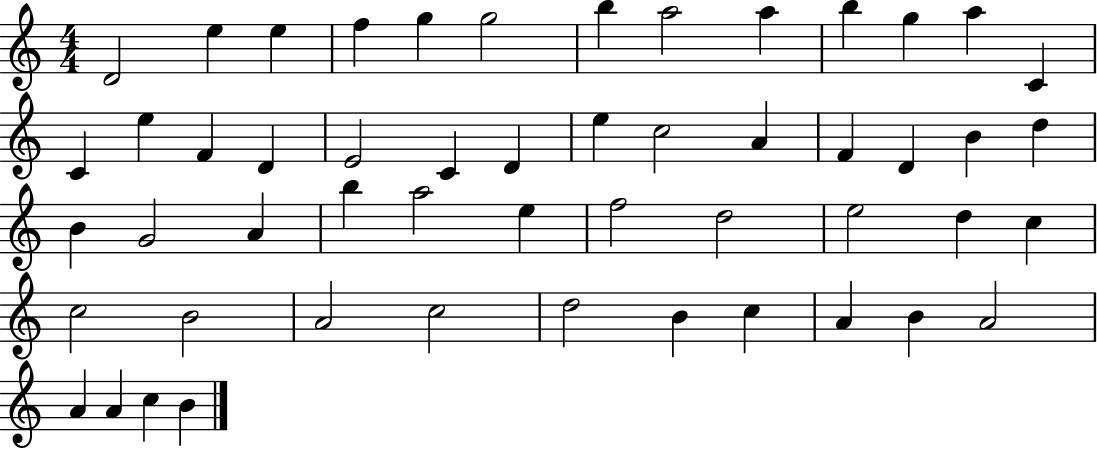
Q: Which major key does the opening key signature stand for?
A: C major